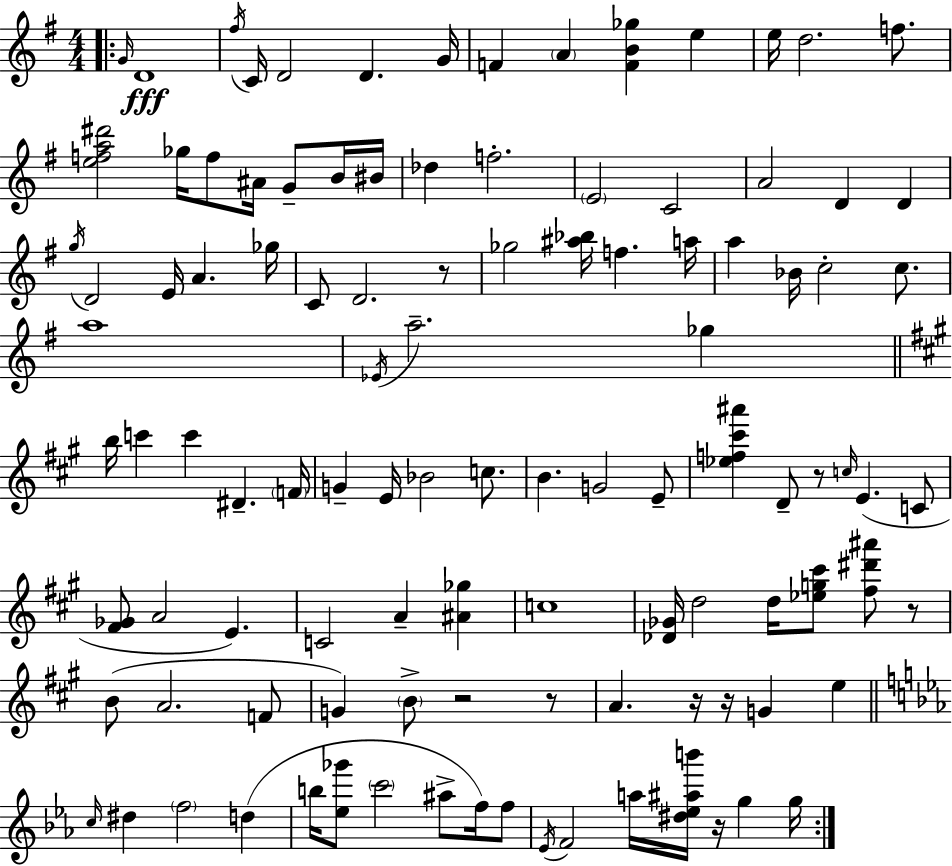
{
  \clef treble
  \numericTimeSignature
  \time 4/4
  \key g \major
  \repeat volta 2 { \bar ".|:" \grace { g'16 }\fff d'1 | \acciaccatura { fis''16 } c'16 d'2 d'4. g'16 | f'4 \parenthesize a'4 <f' b' ges''>4 e''4 | e''16 d''2. f''8. | \break <e'' f'' a'' dis'''>2 ges''16 f''8 ais'16 g'8-- b'16 bis'16 | des''4 f''2.-. | \parenthesize e'2 c'2 | a'2 d'4 d'4 | \break \acciaccatura { g''16 } d'2 e'16 a'4. ges''16 | c'8 d'2. r8 | ges''2 <ais'' bes''>16 f''4. a''16 | a''4 bes'16 c''2-. c''8. | \break a''1 | \acciaccatura { ees'16 } a''2.-- ges''4 | \bar "||" \break \key a \major b''16 c'''4 c'''4 dis'4.-- \parenthesize f'16 | g'4-- e'16 bes'2 c''8. | b'4. g'2 e'8-- | <ees'' f'' cis''' ais'''>4 d'8-- r8 \grace { c''16 } e'4.( c'8 | \break <fis' ges'>8 a'2 e'4.) | c'2 a'4-- <ais' ges''>4 | c''1 | <des' ges'>16 d''2 d''16 <ees'' g'' cis'''>8 <fis'' dis''' ais'''>8 r8 | \break b'8( a'2. f'8 | g'4) \parenthesize b'8-> r2 r8 | a'4. r16 r16 g'4 e''4 | \bar "||" \break \key ees \major \grace { c''16 } dis''4 \parenthesize f''2 d''4( | b''16 <ees'' ges'''>8 \parenthesize c'''2 ais''8-> f''16) f''8 | \acciaccatura { ees'16 } f'2 a''16 <dis'' ees'' ais'' b'''>16 r16 g''4 g''16 | }
}